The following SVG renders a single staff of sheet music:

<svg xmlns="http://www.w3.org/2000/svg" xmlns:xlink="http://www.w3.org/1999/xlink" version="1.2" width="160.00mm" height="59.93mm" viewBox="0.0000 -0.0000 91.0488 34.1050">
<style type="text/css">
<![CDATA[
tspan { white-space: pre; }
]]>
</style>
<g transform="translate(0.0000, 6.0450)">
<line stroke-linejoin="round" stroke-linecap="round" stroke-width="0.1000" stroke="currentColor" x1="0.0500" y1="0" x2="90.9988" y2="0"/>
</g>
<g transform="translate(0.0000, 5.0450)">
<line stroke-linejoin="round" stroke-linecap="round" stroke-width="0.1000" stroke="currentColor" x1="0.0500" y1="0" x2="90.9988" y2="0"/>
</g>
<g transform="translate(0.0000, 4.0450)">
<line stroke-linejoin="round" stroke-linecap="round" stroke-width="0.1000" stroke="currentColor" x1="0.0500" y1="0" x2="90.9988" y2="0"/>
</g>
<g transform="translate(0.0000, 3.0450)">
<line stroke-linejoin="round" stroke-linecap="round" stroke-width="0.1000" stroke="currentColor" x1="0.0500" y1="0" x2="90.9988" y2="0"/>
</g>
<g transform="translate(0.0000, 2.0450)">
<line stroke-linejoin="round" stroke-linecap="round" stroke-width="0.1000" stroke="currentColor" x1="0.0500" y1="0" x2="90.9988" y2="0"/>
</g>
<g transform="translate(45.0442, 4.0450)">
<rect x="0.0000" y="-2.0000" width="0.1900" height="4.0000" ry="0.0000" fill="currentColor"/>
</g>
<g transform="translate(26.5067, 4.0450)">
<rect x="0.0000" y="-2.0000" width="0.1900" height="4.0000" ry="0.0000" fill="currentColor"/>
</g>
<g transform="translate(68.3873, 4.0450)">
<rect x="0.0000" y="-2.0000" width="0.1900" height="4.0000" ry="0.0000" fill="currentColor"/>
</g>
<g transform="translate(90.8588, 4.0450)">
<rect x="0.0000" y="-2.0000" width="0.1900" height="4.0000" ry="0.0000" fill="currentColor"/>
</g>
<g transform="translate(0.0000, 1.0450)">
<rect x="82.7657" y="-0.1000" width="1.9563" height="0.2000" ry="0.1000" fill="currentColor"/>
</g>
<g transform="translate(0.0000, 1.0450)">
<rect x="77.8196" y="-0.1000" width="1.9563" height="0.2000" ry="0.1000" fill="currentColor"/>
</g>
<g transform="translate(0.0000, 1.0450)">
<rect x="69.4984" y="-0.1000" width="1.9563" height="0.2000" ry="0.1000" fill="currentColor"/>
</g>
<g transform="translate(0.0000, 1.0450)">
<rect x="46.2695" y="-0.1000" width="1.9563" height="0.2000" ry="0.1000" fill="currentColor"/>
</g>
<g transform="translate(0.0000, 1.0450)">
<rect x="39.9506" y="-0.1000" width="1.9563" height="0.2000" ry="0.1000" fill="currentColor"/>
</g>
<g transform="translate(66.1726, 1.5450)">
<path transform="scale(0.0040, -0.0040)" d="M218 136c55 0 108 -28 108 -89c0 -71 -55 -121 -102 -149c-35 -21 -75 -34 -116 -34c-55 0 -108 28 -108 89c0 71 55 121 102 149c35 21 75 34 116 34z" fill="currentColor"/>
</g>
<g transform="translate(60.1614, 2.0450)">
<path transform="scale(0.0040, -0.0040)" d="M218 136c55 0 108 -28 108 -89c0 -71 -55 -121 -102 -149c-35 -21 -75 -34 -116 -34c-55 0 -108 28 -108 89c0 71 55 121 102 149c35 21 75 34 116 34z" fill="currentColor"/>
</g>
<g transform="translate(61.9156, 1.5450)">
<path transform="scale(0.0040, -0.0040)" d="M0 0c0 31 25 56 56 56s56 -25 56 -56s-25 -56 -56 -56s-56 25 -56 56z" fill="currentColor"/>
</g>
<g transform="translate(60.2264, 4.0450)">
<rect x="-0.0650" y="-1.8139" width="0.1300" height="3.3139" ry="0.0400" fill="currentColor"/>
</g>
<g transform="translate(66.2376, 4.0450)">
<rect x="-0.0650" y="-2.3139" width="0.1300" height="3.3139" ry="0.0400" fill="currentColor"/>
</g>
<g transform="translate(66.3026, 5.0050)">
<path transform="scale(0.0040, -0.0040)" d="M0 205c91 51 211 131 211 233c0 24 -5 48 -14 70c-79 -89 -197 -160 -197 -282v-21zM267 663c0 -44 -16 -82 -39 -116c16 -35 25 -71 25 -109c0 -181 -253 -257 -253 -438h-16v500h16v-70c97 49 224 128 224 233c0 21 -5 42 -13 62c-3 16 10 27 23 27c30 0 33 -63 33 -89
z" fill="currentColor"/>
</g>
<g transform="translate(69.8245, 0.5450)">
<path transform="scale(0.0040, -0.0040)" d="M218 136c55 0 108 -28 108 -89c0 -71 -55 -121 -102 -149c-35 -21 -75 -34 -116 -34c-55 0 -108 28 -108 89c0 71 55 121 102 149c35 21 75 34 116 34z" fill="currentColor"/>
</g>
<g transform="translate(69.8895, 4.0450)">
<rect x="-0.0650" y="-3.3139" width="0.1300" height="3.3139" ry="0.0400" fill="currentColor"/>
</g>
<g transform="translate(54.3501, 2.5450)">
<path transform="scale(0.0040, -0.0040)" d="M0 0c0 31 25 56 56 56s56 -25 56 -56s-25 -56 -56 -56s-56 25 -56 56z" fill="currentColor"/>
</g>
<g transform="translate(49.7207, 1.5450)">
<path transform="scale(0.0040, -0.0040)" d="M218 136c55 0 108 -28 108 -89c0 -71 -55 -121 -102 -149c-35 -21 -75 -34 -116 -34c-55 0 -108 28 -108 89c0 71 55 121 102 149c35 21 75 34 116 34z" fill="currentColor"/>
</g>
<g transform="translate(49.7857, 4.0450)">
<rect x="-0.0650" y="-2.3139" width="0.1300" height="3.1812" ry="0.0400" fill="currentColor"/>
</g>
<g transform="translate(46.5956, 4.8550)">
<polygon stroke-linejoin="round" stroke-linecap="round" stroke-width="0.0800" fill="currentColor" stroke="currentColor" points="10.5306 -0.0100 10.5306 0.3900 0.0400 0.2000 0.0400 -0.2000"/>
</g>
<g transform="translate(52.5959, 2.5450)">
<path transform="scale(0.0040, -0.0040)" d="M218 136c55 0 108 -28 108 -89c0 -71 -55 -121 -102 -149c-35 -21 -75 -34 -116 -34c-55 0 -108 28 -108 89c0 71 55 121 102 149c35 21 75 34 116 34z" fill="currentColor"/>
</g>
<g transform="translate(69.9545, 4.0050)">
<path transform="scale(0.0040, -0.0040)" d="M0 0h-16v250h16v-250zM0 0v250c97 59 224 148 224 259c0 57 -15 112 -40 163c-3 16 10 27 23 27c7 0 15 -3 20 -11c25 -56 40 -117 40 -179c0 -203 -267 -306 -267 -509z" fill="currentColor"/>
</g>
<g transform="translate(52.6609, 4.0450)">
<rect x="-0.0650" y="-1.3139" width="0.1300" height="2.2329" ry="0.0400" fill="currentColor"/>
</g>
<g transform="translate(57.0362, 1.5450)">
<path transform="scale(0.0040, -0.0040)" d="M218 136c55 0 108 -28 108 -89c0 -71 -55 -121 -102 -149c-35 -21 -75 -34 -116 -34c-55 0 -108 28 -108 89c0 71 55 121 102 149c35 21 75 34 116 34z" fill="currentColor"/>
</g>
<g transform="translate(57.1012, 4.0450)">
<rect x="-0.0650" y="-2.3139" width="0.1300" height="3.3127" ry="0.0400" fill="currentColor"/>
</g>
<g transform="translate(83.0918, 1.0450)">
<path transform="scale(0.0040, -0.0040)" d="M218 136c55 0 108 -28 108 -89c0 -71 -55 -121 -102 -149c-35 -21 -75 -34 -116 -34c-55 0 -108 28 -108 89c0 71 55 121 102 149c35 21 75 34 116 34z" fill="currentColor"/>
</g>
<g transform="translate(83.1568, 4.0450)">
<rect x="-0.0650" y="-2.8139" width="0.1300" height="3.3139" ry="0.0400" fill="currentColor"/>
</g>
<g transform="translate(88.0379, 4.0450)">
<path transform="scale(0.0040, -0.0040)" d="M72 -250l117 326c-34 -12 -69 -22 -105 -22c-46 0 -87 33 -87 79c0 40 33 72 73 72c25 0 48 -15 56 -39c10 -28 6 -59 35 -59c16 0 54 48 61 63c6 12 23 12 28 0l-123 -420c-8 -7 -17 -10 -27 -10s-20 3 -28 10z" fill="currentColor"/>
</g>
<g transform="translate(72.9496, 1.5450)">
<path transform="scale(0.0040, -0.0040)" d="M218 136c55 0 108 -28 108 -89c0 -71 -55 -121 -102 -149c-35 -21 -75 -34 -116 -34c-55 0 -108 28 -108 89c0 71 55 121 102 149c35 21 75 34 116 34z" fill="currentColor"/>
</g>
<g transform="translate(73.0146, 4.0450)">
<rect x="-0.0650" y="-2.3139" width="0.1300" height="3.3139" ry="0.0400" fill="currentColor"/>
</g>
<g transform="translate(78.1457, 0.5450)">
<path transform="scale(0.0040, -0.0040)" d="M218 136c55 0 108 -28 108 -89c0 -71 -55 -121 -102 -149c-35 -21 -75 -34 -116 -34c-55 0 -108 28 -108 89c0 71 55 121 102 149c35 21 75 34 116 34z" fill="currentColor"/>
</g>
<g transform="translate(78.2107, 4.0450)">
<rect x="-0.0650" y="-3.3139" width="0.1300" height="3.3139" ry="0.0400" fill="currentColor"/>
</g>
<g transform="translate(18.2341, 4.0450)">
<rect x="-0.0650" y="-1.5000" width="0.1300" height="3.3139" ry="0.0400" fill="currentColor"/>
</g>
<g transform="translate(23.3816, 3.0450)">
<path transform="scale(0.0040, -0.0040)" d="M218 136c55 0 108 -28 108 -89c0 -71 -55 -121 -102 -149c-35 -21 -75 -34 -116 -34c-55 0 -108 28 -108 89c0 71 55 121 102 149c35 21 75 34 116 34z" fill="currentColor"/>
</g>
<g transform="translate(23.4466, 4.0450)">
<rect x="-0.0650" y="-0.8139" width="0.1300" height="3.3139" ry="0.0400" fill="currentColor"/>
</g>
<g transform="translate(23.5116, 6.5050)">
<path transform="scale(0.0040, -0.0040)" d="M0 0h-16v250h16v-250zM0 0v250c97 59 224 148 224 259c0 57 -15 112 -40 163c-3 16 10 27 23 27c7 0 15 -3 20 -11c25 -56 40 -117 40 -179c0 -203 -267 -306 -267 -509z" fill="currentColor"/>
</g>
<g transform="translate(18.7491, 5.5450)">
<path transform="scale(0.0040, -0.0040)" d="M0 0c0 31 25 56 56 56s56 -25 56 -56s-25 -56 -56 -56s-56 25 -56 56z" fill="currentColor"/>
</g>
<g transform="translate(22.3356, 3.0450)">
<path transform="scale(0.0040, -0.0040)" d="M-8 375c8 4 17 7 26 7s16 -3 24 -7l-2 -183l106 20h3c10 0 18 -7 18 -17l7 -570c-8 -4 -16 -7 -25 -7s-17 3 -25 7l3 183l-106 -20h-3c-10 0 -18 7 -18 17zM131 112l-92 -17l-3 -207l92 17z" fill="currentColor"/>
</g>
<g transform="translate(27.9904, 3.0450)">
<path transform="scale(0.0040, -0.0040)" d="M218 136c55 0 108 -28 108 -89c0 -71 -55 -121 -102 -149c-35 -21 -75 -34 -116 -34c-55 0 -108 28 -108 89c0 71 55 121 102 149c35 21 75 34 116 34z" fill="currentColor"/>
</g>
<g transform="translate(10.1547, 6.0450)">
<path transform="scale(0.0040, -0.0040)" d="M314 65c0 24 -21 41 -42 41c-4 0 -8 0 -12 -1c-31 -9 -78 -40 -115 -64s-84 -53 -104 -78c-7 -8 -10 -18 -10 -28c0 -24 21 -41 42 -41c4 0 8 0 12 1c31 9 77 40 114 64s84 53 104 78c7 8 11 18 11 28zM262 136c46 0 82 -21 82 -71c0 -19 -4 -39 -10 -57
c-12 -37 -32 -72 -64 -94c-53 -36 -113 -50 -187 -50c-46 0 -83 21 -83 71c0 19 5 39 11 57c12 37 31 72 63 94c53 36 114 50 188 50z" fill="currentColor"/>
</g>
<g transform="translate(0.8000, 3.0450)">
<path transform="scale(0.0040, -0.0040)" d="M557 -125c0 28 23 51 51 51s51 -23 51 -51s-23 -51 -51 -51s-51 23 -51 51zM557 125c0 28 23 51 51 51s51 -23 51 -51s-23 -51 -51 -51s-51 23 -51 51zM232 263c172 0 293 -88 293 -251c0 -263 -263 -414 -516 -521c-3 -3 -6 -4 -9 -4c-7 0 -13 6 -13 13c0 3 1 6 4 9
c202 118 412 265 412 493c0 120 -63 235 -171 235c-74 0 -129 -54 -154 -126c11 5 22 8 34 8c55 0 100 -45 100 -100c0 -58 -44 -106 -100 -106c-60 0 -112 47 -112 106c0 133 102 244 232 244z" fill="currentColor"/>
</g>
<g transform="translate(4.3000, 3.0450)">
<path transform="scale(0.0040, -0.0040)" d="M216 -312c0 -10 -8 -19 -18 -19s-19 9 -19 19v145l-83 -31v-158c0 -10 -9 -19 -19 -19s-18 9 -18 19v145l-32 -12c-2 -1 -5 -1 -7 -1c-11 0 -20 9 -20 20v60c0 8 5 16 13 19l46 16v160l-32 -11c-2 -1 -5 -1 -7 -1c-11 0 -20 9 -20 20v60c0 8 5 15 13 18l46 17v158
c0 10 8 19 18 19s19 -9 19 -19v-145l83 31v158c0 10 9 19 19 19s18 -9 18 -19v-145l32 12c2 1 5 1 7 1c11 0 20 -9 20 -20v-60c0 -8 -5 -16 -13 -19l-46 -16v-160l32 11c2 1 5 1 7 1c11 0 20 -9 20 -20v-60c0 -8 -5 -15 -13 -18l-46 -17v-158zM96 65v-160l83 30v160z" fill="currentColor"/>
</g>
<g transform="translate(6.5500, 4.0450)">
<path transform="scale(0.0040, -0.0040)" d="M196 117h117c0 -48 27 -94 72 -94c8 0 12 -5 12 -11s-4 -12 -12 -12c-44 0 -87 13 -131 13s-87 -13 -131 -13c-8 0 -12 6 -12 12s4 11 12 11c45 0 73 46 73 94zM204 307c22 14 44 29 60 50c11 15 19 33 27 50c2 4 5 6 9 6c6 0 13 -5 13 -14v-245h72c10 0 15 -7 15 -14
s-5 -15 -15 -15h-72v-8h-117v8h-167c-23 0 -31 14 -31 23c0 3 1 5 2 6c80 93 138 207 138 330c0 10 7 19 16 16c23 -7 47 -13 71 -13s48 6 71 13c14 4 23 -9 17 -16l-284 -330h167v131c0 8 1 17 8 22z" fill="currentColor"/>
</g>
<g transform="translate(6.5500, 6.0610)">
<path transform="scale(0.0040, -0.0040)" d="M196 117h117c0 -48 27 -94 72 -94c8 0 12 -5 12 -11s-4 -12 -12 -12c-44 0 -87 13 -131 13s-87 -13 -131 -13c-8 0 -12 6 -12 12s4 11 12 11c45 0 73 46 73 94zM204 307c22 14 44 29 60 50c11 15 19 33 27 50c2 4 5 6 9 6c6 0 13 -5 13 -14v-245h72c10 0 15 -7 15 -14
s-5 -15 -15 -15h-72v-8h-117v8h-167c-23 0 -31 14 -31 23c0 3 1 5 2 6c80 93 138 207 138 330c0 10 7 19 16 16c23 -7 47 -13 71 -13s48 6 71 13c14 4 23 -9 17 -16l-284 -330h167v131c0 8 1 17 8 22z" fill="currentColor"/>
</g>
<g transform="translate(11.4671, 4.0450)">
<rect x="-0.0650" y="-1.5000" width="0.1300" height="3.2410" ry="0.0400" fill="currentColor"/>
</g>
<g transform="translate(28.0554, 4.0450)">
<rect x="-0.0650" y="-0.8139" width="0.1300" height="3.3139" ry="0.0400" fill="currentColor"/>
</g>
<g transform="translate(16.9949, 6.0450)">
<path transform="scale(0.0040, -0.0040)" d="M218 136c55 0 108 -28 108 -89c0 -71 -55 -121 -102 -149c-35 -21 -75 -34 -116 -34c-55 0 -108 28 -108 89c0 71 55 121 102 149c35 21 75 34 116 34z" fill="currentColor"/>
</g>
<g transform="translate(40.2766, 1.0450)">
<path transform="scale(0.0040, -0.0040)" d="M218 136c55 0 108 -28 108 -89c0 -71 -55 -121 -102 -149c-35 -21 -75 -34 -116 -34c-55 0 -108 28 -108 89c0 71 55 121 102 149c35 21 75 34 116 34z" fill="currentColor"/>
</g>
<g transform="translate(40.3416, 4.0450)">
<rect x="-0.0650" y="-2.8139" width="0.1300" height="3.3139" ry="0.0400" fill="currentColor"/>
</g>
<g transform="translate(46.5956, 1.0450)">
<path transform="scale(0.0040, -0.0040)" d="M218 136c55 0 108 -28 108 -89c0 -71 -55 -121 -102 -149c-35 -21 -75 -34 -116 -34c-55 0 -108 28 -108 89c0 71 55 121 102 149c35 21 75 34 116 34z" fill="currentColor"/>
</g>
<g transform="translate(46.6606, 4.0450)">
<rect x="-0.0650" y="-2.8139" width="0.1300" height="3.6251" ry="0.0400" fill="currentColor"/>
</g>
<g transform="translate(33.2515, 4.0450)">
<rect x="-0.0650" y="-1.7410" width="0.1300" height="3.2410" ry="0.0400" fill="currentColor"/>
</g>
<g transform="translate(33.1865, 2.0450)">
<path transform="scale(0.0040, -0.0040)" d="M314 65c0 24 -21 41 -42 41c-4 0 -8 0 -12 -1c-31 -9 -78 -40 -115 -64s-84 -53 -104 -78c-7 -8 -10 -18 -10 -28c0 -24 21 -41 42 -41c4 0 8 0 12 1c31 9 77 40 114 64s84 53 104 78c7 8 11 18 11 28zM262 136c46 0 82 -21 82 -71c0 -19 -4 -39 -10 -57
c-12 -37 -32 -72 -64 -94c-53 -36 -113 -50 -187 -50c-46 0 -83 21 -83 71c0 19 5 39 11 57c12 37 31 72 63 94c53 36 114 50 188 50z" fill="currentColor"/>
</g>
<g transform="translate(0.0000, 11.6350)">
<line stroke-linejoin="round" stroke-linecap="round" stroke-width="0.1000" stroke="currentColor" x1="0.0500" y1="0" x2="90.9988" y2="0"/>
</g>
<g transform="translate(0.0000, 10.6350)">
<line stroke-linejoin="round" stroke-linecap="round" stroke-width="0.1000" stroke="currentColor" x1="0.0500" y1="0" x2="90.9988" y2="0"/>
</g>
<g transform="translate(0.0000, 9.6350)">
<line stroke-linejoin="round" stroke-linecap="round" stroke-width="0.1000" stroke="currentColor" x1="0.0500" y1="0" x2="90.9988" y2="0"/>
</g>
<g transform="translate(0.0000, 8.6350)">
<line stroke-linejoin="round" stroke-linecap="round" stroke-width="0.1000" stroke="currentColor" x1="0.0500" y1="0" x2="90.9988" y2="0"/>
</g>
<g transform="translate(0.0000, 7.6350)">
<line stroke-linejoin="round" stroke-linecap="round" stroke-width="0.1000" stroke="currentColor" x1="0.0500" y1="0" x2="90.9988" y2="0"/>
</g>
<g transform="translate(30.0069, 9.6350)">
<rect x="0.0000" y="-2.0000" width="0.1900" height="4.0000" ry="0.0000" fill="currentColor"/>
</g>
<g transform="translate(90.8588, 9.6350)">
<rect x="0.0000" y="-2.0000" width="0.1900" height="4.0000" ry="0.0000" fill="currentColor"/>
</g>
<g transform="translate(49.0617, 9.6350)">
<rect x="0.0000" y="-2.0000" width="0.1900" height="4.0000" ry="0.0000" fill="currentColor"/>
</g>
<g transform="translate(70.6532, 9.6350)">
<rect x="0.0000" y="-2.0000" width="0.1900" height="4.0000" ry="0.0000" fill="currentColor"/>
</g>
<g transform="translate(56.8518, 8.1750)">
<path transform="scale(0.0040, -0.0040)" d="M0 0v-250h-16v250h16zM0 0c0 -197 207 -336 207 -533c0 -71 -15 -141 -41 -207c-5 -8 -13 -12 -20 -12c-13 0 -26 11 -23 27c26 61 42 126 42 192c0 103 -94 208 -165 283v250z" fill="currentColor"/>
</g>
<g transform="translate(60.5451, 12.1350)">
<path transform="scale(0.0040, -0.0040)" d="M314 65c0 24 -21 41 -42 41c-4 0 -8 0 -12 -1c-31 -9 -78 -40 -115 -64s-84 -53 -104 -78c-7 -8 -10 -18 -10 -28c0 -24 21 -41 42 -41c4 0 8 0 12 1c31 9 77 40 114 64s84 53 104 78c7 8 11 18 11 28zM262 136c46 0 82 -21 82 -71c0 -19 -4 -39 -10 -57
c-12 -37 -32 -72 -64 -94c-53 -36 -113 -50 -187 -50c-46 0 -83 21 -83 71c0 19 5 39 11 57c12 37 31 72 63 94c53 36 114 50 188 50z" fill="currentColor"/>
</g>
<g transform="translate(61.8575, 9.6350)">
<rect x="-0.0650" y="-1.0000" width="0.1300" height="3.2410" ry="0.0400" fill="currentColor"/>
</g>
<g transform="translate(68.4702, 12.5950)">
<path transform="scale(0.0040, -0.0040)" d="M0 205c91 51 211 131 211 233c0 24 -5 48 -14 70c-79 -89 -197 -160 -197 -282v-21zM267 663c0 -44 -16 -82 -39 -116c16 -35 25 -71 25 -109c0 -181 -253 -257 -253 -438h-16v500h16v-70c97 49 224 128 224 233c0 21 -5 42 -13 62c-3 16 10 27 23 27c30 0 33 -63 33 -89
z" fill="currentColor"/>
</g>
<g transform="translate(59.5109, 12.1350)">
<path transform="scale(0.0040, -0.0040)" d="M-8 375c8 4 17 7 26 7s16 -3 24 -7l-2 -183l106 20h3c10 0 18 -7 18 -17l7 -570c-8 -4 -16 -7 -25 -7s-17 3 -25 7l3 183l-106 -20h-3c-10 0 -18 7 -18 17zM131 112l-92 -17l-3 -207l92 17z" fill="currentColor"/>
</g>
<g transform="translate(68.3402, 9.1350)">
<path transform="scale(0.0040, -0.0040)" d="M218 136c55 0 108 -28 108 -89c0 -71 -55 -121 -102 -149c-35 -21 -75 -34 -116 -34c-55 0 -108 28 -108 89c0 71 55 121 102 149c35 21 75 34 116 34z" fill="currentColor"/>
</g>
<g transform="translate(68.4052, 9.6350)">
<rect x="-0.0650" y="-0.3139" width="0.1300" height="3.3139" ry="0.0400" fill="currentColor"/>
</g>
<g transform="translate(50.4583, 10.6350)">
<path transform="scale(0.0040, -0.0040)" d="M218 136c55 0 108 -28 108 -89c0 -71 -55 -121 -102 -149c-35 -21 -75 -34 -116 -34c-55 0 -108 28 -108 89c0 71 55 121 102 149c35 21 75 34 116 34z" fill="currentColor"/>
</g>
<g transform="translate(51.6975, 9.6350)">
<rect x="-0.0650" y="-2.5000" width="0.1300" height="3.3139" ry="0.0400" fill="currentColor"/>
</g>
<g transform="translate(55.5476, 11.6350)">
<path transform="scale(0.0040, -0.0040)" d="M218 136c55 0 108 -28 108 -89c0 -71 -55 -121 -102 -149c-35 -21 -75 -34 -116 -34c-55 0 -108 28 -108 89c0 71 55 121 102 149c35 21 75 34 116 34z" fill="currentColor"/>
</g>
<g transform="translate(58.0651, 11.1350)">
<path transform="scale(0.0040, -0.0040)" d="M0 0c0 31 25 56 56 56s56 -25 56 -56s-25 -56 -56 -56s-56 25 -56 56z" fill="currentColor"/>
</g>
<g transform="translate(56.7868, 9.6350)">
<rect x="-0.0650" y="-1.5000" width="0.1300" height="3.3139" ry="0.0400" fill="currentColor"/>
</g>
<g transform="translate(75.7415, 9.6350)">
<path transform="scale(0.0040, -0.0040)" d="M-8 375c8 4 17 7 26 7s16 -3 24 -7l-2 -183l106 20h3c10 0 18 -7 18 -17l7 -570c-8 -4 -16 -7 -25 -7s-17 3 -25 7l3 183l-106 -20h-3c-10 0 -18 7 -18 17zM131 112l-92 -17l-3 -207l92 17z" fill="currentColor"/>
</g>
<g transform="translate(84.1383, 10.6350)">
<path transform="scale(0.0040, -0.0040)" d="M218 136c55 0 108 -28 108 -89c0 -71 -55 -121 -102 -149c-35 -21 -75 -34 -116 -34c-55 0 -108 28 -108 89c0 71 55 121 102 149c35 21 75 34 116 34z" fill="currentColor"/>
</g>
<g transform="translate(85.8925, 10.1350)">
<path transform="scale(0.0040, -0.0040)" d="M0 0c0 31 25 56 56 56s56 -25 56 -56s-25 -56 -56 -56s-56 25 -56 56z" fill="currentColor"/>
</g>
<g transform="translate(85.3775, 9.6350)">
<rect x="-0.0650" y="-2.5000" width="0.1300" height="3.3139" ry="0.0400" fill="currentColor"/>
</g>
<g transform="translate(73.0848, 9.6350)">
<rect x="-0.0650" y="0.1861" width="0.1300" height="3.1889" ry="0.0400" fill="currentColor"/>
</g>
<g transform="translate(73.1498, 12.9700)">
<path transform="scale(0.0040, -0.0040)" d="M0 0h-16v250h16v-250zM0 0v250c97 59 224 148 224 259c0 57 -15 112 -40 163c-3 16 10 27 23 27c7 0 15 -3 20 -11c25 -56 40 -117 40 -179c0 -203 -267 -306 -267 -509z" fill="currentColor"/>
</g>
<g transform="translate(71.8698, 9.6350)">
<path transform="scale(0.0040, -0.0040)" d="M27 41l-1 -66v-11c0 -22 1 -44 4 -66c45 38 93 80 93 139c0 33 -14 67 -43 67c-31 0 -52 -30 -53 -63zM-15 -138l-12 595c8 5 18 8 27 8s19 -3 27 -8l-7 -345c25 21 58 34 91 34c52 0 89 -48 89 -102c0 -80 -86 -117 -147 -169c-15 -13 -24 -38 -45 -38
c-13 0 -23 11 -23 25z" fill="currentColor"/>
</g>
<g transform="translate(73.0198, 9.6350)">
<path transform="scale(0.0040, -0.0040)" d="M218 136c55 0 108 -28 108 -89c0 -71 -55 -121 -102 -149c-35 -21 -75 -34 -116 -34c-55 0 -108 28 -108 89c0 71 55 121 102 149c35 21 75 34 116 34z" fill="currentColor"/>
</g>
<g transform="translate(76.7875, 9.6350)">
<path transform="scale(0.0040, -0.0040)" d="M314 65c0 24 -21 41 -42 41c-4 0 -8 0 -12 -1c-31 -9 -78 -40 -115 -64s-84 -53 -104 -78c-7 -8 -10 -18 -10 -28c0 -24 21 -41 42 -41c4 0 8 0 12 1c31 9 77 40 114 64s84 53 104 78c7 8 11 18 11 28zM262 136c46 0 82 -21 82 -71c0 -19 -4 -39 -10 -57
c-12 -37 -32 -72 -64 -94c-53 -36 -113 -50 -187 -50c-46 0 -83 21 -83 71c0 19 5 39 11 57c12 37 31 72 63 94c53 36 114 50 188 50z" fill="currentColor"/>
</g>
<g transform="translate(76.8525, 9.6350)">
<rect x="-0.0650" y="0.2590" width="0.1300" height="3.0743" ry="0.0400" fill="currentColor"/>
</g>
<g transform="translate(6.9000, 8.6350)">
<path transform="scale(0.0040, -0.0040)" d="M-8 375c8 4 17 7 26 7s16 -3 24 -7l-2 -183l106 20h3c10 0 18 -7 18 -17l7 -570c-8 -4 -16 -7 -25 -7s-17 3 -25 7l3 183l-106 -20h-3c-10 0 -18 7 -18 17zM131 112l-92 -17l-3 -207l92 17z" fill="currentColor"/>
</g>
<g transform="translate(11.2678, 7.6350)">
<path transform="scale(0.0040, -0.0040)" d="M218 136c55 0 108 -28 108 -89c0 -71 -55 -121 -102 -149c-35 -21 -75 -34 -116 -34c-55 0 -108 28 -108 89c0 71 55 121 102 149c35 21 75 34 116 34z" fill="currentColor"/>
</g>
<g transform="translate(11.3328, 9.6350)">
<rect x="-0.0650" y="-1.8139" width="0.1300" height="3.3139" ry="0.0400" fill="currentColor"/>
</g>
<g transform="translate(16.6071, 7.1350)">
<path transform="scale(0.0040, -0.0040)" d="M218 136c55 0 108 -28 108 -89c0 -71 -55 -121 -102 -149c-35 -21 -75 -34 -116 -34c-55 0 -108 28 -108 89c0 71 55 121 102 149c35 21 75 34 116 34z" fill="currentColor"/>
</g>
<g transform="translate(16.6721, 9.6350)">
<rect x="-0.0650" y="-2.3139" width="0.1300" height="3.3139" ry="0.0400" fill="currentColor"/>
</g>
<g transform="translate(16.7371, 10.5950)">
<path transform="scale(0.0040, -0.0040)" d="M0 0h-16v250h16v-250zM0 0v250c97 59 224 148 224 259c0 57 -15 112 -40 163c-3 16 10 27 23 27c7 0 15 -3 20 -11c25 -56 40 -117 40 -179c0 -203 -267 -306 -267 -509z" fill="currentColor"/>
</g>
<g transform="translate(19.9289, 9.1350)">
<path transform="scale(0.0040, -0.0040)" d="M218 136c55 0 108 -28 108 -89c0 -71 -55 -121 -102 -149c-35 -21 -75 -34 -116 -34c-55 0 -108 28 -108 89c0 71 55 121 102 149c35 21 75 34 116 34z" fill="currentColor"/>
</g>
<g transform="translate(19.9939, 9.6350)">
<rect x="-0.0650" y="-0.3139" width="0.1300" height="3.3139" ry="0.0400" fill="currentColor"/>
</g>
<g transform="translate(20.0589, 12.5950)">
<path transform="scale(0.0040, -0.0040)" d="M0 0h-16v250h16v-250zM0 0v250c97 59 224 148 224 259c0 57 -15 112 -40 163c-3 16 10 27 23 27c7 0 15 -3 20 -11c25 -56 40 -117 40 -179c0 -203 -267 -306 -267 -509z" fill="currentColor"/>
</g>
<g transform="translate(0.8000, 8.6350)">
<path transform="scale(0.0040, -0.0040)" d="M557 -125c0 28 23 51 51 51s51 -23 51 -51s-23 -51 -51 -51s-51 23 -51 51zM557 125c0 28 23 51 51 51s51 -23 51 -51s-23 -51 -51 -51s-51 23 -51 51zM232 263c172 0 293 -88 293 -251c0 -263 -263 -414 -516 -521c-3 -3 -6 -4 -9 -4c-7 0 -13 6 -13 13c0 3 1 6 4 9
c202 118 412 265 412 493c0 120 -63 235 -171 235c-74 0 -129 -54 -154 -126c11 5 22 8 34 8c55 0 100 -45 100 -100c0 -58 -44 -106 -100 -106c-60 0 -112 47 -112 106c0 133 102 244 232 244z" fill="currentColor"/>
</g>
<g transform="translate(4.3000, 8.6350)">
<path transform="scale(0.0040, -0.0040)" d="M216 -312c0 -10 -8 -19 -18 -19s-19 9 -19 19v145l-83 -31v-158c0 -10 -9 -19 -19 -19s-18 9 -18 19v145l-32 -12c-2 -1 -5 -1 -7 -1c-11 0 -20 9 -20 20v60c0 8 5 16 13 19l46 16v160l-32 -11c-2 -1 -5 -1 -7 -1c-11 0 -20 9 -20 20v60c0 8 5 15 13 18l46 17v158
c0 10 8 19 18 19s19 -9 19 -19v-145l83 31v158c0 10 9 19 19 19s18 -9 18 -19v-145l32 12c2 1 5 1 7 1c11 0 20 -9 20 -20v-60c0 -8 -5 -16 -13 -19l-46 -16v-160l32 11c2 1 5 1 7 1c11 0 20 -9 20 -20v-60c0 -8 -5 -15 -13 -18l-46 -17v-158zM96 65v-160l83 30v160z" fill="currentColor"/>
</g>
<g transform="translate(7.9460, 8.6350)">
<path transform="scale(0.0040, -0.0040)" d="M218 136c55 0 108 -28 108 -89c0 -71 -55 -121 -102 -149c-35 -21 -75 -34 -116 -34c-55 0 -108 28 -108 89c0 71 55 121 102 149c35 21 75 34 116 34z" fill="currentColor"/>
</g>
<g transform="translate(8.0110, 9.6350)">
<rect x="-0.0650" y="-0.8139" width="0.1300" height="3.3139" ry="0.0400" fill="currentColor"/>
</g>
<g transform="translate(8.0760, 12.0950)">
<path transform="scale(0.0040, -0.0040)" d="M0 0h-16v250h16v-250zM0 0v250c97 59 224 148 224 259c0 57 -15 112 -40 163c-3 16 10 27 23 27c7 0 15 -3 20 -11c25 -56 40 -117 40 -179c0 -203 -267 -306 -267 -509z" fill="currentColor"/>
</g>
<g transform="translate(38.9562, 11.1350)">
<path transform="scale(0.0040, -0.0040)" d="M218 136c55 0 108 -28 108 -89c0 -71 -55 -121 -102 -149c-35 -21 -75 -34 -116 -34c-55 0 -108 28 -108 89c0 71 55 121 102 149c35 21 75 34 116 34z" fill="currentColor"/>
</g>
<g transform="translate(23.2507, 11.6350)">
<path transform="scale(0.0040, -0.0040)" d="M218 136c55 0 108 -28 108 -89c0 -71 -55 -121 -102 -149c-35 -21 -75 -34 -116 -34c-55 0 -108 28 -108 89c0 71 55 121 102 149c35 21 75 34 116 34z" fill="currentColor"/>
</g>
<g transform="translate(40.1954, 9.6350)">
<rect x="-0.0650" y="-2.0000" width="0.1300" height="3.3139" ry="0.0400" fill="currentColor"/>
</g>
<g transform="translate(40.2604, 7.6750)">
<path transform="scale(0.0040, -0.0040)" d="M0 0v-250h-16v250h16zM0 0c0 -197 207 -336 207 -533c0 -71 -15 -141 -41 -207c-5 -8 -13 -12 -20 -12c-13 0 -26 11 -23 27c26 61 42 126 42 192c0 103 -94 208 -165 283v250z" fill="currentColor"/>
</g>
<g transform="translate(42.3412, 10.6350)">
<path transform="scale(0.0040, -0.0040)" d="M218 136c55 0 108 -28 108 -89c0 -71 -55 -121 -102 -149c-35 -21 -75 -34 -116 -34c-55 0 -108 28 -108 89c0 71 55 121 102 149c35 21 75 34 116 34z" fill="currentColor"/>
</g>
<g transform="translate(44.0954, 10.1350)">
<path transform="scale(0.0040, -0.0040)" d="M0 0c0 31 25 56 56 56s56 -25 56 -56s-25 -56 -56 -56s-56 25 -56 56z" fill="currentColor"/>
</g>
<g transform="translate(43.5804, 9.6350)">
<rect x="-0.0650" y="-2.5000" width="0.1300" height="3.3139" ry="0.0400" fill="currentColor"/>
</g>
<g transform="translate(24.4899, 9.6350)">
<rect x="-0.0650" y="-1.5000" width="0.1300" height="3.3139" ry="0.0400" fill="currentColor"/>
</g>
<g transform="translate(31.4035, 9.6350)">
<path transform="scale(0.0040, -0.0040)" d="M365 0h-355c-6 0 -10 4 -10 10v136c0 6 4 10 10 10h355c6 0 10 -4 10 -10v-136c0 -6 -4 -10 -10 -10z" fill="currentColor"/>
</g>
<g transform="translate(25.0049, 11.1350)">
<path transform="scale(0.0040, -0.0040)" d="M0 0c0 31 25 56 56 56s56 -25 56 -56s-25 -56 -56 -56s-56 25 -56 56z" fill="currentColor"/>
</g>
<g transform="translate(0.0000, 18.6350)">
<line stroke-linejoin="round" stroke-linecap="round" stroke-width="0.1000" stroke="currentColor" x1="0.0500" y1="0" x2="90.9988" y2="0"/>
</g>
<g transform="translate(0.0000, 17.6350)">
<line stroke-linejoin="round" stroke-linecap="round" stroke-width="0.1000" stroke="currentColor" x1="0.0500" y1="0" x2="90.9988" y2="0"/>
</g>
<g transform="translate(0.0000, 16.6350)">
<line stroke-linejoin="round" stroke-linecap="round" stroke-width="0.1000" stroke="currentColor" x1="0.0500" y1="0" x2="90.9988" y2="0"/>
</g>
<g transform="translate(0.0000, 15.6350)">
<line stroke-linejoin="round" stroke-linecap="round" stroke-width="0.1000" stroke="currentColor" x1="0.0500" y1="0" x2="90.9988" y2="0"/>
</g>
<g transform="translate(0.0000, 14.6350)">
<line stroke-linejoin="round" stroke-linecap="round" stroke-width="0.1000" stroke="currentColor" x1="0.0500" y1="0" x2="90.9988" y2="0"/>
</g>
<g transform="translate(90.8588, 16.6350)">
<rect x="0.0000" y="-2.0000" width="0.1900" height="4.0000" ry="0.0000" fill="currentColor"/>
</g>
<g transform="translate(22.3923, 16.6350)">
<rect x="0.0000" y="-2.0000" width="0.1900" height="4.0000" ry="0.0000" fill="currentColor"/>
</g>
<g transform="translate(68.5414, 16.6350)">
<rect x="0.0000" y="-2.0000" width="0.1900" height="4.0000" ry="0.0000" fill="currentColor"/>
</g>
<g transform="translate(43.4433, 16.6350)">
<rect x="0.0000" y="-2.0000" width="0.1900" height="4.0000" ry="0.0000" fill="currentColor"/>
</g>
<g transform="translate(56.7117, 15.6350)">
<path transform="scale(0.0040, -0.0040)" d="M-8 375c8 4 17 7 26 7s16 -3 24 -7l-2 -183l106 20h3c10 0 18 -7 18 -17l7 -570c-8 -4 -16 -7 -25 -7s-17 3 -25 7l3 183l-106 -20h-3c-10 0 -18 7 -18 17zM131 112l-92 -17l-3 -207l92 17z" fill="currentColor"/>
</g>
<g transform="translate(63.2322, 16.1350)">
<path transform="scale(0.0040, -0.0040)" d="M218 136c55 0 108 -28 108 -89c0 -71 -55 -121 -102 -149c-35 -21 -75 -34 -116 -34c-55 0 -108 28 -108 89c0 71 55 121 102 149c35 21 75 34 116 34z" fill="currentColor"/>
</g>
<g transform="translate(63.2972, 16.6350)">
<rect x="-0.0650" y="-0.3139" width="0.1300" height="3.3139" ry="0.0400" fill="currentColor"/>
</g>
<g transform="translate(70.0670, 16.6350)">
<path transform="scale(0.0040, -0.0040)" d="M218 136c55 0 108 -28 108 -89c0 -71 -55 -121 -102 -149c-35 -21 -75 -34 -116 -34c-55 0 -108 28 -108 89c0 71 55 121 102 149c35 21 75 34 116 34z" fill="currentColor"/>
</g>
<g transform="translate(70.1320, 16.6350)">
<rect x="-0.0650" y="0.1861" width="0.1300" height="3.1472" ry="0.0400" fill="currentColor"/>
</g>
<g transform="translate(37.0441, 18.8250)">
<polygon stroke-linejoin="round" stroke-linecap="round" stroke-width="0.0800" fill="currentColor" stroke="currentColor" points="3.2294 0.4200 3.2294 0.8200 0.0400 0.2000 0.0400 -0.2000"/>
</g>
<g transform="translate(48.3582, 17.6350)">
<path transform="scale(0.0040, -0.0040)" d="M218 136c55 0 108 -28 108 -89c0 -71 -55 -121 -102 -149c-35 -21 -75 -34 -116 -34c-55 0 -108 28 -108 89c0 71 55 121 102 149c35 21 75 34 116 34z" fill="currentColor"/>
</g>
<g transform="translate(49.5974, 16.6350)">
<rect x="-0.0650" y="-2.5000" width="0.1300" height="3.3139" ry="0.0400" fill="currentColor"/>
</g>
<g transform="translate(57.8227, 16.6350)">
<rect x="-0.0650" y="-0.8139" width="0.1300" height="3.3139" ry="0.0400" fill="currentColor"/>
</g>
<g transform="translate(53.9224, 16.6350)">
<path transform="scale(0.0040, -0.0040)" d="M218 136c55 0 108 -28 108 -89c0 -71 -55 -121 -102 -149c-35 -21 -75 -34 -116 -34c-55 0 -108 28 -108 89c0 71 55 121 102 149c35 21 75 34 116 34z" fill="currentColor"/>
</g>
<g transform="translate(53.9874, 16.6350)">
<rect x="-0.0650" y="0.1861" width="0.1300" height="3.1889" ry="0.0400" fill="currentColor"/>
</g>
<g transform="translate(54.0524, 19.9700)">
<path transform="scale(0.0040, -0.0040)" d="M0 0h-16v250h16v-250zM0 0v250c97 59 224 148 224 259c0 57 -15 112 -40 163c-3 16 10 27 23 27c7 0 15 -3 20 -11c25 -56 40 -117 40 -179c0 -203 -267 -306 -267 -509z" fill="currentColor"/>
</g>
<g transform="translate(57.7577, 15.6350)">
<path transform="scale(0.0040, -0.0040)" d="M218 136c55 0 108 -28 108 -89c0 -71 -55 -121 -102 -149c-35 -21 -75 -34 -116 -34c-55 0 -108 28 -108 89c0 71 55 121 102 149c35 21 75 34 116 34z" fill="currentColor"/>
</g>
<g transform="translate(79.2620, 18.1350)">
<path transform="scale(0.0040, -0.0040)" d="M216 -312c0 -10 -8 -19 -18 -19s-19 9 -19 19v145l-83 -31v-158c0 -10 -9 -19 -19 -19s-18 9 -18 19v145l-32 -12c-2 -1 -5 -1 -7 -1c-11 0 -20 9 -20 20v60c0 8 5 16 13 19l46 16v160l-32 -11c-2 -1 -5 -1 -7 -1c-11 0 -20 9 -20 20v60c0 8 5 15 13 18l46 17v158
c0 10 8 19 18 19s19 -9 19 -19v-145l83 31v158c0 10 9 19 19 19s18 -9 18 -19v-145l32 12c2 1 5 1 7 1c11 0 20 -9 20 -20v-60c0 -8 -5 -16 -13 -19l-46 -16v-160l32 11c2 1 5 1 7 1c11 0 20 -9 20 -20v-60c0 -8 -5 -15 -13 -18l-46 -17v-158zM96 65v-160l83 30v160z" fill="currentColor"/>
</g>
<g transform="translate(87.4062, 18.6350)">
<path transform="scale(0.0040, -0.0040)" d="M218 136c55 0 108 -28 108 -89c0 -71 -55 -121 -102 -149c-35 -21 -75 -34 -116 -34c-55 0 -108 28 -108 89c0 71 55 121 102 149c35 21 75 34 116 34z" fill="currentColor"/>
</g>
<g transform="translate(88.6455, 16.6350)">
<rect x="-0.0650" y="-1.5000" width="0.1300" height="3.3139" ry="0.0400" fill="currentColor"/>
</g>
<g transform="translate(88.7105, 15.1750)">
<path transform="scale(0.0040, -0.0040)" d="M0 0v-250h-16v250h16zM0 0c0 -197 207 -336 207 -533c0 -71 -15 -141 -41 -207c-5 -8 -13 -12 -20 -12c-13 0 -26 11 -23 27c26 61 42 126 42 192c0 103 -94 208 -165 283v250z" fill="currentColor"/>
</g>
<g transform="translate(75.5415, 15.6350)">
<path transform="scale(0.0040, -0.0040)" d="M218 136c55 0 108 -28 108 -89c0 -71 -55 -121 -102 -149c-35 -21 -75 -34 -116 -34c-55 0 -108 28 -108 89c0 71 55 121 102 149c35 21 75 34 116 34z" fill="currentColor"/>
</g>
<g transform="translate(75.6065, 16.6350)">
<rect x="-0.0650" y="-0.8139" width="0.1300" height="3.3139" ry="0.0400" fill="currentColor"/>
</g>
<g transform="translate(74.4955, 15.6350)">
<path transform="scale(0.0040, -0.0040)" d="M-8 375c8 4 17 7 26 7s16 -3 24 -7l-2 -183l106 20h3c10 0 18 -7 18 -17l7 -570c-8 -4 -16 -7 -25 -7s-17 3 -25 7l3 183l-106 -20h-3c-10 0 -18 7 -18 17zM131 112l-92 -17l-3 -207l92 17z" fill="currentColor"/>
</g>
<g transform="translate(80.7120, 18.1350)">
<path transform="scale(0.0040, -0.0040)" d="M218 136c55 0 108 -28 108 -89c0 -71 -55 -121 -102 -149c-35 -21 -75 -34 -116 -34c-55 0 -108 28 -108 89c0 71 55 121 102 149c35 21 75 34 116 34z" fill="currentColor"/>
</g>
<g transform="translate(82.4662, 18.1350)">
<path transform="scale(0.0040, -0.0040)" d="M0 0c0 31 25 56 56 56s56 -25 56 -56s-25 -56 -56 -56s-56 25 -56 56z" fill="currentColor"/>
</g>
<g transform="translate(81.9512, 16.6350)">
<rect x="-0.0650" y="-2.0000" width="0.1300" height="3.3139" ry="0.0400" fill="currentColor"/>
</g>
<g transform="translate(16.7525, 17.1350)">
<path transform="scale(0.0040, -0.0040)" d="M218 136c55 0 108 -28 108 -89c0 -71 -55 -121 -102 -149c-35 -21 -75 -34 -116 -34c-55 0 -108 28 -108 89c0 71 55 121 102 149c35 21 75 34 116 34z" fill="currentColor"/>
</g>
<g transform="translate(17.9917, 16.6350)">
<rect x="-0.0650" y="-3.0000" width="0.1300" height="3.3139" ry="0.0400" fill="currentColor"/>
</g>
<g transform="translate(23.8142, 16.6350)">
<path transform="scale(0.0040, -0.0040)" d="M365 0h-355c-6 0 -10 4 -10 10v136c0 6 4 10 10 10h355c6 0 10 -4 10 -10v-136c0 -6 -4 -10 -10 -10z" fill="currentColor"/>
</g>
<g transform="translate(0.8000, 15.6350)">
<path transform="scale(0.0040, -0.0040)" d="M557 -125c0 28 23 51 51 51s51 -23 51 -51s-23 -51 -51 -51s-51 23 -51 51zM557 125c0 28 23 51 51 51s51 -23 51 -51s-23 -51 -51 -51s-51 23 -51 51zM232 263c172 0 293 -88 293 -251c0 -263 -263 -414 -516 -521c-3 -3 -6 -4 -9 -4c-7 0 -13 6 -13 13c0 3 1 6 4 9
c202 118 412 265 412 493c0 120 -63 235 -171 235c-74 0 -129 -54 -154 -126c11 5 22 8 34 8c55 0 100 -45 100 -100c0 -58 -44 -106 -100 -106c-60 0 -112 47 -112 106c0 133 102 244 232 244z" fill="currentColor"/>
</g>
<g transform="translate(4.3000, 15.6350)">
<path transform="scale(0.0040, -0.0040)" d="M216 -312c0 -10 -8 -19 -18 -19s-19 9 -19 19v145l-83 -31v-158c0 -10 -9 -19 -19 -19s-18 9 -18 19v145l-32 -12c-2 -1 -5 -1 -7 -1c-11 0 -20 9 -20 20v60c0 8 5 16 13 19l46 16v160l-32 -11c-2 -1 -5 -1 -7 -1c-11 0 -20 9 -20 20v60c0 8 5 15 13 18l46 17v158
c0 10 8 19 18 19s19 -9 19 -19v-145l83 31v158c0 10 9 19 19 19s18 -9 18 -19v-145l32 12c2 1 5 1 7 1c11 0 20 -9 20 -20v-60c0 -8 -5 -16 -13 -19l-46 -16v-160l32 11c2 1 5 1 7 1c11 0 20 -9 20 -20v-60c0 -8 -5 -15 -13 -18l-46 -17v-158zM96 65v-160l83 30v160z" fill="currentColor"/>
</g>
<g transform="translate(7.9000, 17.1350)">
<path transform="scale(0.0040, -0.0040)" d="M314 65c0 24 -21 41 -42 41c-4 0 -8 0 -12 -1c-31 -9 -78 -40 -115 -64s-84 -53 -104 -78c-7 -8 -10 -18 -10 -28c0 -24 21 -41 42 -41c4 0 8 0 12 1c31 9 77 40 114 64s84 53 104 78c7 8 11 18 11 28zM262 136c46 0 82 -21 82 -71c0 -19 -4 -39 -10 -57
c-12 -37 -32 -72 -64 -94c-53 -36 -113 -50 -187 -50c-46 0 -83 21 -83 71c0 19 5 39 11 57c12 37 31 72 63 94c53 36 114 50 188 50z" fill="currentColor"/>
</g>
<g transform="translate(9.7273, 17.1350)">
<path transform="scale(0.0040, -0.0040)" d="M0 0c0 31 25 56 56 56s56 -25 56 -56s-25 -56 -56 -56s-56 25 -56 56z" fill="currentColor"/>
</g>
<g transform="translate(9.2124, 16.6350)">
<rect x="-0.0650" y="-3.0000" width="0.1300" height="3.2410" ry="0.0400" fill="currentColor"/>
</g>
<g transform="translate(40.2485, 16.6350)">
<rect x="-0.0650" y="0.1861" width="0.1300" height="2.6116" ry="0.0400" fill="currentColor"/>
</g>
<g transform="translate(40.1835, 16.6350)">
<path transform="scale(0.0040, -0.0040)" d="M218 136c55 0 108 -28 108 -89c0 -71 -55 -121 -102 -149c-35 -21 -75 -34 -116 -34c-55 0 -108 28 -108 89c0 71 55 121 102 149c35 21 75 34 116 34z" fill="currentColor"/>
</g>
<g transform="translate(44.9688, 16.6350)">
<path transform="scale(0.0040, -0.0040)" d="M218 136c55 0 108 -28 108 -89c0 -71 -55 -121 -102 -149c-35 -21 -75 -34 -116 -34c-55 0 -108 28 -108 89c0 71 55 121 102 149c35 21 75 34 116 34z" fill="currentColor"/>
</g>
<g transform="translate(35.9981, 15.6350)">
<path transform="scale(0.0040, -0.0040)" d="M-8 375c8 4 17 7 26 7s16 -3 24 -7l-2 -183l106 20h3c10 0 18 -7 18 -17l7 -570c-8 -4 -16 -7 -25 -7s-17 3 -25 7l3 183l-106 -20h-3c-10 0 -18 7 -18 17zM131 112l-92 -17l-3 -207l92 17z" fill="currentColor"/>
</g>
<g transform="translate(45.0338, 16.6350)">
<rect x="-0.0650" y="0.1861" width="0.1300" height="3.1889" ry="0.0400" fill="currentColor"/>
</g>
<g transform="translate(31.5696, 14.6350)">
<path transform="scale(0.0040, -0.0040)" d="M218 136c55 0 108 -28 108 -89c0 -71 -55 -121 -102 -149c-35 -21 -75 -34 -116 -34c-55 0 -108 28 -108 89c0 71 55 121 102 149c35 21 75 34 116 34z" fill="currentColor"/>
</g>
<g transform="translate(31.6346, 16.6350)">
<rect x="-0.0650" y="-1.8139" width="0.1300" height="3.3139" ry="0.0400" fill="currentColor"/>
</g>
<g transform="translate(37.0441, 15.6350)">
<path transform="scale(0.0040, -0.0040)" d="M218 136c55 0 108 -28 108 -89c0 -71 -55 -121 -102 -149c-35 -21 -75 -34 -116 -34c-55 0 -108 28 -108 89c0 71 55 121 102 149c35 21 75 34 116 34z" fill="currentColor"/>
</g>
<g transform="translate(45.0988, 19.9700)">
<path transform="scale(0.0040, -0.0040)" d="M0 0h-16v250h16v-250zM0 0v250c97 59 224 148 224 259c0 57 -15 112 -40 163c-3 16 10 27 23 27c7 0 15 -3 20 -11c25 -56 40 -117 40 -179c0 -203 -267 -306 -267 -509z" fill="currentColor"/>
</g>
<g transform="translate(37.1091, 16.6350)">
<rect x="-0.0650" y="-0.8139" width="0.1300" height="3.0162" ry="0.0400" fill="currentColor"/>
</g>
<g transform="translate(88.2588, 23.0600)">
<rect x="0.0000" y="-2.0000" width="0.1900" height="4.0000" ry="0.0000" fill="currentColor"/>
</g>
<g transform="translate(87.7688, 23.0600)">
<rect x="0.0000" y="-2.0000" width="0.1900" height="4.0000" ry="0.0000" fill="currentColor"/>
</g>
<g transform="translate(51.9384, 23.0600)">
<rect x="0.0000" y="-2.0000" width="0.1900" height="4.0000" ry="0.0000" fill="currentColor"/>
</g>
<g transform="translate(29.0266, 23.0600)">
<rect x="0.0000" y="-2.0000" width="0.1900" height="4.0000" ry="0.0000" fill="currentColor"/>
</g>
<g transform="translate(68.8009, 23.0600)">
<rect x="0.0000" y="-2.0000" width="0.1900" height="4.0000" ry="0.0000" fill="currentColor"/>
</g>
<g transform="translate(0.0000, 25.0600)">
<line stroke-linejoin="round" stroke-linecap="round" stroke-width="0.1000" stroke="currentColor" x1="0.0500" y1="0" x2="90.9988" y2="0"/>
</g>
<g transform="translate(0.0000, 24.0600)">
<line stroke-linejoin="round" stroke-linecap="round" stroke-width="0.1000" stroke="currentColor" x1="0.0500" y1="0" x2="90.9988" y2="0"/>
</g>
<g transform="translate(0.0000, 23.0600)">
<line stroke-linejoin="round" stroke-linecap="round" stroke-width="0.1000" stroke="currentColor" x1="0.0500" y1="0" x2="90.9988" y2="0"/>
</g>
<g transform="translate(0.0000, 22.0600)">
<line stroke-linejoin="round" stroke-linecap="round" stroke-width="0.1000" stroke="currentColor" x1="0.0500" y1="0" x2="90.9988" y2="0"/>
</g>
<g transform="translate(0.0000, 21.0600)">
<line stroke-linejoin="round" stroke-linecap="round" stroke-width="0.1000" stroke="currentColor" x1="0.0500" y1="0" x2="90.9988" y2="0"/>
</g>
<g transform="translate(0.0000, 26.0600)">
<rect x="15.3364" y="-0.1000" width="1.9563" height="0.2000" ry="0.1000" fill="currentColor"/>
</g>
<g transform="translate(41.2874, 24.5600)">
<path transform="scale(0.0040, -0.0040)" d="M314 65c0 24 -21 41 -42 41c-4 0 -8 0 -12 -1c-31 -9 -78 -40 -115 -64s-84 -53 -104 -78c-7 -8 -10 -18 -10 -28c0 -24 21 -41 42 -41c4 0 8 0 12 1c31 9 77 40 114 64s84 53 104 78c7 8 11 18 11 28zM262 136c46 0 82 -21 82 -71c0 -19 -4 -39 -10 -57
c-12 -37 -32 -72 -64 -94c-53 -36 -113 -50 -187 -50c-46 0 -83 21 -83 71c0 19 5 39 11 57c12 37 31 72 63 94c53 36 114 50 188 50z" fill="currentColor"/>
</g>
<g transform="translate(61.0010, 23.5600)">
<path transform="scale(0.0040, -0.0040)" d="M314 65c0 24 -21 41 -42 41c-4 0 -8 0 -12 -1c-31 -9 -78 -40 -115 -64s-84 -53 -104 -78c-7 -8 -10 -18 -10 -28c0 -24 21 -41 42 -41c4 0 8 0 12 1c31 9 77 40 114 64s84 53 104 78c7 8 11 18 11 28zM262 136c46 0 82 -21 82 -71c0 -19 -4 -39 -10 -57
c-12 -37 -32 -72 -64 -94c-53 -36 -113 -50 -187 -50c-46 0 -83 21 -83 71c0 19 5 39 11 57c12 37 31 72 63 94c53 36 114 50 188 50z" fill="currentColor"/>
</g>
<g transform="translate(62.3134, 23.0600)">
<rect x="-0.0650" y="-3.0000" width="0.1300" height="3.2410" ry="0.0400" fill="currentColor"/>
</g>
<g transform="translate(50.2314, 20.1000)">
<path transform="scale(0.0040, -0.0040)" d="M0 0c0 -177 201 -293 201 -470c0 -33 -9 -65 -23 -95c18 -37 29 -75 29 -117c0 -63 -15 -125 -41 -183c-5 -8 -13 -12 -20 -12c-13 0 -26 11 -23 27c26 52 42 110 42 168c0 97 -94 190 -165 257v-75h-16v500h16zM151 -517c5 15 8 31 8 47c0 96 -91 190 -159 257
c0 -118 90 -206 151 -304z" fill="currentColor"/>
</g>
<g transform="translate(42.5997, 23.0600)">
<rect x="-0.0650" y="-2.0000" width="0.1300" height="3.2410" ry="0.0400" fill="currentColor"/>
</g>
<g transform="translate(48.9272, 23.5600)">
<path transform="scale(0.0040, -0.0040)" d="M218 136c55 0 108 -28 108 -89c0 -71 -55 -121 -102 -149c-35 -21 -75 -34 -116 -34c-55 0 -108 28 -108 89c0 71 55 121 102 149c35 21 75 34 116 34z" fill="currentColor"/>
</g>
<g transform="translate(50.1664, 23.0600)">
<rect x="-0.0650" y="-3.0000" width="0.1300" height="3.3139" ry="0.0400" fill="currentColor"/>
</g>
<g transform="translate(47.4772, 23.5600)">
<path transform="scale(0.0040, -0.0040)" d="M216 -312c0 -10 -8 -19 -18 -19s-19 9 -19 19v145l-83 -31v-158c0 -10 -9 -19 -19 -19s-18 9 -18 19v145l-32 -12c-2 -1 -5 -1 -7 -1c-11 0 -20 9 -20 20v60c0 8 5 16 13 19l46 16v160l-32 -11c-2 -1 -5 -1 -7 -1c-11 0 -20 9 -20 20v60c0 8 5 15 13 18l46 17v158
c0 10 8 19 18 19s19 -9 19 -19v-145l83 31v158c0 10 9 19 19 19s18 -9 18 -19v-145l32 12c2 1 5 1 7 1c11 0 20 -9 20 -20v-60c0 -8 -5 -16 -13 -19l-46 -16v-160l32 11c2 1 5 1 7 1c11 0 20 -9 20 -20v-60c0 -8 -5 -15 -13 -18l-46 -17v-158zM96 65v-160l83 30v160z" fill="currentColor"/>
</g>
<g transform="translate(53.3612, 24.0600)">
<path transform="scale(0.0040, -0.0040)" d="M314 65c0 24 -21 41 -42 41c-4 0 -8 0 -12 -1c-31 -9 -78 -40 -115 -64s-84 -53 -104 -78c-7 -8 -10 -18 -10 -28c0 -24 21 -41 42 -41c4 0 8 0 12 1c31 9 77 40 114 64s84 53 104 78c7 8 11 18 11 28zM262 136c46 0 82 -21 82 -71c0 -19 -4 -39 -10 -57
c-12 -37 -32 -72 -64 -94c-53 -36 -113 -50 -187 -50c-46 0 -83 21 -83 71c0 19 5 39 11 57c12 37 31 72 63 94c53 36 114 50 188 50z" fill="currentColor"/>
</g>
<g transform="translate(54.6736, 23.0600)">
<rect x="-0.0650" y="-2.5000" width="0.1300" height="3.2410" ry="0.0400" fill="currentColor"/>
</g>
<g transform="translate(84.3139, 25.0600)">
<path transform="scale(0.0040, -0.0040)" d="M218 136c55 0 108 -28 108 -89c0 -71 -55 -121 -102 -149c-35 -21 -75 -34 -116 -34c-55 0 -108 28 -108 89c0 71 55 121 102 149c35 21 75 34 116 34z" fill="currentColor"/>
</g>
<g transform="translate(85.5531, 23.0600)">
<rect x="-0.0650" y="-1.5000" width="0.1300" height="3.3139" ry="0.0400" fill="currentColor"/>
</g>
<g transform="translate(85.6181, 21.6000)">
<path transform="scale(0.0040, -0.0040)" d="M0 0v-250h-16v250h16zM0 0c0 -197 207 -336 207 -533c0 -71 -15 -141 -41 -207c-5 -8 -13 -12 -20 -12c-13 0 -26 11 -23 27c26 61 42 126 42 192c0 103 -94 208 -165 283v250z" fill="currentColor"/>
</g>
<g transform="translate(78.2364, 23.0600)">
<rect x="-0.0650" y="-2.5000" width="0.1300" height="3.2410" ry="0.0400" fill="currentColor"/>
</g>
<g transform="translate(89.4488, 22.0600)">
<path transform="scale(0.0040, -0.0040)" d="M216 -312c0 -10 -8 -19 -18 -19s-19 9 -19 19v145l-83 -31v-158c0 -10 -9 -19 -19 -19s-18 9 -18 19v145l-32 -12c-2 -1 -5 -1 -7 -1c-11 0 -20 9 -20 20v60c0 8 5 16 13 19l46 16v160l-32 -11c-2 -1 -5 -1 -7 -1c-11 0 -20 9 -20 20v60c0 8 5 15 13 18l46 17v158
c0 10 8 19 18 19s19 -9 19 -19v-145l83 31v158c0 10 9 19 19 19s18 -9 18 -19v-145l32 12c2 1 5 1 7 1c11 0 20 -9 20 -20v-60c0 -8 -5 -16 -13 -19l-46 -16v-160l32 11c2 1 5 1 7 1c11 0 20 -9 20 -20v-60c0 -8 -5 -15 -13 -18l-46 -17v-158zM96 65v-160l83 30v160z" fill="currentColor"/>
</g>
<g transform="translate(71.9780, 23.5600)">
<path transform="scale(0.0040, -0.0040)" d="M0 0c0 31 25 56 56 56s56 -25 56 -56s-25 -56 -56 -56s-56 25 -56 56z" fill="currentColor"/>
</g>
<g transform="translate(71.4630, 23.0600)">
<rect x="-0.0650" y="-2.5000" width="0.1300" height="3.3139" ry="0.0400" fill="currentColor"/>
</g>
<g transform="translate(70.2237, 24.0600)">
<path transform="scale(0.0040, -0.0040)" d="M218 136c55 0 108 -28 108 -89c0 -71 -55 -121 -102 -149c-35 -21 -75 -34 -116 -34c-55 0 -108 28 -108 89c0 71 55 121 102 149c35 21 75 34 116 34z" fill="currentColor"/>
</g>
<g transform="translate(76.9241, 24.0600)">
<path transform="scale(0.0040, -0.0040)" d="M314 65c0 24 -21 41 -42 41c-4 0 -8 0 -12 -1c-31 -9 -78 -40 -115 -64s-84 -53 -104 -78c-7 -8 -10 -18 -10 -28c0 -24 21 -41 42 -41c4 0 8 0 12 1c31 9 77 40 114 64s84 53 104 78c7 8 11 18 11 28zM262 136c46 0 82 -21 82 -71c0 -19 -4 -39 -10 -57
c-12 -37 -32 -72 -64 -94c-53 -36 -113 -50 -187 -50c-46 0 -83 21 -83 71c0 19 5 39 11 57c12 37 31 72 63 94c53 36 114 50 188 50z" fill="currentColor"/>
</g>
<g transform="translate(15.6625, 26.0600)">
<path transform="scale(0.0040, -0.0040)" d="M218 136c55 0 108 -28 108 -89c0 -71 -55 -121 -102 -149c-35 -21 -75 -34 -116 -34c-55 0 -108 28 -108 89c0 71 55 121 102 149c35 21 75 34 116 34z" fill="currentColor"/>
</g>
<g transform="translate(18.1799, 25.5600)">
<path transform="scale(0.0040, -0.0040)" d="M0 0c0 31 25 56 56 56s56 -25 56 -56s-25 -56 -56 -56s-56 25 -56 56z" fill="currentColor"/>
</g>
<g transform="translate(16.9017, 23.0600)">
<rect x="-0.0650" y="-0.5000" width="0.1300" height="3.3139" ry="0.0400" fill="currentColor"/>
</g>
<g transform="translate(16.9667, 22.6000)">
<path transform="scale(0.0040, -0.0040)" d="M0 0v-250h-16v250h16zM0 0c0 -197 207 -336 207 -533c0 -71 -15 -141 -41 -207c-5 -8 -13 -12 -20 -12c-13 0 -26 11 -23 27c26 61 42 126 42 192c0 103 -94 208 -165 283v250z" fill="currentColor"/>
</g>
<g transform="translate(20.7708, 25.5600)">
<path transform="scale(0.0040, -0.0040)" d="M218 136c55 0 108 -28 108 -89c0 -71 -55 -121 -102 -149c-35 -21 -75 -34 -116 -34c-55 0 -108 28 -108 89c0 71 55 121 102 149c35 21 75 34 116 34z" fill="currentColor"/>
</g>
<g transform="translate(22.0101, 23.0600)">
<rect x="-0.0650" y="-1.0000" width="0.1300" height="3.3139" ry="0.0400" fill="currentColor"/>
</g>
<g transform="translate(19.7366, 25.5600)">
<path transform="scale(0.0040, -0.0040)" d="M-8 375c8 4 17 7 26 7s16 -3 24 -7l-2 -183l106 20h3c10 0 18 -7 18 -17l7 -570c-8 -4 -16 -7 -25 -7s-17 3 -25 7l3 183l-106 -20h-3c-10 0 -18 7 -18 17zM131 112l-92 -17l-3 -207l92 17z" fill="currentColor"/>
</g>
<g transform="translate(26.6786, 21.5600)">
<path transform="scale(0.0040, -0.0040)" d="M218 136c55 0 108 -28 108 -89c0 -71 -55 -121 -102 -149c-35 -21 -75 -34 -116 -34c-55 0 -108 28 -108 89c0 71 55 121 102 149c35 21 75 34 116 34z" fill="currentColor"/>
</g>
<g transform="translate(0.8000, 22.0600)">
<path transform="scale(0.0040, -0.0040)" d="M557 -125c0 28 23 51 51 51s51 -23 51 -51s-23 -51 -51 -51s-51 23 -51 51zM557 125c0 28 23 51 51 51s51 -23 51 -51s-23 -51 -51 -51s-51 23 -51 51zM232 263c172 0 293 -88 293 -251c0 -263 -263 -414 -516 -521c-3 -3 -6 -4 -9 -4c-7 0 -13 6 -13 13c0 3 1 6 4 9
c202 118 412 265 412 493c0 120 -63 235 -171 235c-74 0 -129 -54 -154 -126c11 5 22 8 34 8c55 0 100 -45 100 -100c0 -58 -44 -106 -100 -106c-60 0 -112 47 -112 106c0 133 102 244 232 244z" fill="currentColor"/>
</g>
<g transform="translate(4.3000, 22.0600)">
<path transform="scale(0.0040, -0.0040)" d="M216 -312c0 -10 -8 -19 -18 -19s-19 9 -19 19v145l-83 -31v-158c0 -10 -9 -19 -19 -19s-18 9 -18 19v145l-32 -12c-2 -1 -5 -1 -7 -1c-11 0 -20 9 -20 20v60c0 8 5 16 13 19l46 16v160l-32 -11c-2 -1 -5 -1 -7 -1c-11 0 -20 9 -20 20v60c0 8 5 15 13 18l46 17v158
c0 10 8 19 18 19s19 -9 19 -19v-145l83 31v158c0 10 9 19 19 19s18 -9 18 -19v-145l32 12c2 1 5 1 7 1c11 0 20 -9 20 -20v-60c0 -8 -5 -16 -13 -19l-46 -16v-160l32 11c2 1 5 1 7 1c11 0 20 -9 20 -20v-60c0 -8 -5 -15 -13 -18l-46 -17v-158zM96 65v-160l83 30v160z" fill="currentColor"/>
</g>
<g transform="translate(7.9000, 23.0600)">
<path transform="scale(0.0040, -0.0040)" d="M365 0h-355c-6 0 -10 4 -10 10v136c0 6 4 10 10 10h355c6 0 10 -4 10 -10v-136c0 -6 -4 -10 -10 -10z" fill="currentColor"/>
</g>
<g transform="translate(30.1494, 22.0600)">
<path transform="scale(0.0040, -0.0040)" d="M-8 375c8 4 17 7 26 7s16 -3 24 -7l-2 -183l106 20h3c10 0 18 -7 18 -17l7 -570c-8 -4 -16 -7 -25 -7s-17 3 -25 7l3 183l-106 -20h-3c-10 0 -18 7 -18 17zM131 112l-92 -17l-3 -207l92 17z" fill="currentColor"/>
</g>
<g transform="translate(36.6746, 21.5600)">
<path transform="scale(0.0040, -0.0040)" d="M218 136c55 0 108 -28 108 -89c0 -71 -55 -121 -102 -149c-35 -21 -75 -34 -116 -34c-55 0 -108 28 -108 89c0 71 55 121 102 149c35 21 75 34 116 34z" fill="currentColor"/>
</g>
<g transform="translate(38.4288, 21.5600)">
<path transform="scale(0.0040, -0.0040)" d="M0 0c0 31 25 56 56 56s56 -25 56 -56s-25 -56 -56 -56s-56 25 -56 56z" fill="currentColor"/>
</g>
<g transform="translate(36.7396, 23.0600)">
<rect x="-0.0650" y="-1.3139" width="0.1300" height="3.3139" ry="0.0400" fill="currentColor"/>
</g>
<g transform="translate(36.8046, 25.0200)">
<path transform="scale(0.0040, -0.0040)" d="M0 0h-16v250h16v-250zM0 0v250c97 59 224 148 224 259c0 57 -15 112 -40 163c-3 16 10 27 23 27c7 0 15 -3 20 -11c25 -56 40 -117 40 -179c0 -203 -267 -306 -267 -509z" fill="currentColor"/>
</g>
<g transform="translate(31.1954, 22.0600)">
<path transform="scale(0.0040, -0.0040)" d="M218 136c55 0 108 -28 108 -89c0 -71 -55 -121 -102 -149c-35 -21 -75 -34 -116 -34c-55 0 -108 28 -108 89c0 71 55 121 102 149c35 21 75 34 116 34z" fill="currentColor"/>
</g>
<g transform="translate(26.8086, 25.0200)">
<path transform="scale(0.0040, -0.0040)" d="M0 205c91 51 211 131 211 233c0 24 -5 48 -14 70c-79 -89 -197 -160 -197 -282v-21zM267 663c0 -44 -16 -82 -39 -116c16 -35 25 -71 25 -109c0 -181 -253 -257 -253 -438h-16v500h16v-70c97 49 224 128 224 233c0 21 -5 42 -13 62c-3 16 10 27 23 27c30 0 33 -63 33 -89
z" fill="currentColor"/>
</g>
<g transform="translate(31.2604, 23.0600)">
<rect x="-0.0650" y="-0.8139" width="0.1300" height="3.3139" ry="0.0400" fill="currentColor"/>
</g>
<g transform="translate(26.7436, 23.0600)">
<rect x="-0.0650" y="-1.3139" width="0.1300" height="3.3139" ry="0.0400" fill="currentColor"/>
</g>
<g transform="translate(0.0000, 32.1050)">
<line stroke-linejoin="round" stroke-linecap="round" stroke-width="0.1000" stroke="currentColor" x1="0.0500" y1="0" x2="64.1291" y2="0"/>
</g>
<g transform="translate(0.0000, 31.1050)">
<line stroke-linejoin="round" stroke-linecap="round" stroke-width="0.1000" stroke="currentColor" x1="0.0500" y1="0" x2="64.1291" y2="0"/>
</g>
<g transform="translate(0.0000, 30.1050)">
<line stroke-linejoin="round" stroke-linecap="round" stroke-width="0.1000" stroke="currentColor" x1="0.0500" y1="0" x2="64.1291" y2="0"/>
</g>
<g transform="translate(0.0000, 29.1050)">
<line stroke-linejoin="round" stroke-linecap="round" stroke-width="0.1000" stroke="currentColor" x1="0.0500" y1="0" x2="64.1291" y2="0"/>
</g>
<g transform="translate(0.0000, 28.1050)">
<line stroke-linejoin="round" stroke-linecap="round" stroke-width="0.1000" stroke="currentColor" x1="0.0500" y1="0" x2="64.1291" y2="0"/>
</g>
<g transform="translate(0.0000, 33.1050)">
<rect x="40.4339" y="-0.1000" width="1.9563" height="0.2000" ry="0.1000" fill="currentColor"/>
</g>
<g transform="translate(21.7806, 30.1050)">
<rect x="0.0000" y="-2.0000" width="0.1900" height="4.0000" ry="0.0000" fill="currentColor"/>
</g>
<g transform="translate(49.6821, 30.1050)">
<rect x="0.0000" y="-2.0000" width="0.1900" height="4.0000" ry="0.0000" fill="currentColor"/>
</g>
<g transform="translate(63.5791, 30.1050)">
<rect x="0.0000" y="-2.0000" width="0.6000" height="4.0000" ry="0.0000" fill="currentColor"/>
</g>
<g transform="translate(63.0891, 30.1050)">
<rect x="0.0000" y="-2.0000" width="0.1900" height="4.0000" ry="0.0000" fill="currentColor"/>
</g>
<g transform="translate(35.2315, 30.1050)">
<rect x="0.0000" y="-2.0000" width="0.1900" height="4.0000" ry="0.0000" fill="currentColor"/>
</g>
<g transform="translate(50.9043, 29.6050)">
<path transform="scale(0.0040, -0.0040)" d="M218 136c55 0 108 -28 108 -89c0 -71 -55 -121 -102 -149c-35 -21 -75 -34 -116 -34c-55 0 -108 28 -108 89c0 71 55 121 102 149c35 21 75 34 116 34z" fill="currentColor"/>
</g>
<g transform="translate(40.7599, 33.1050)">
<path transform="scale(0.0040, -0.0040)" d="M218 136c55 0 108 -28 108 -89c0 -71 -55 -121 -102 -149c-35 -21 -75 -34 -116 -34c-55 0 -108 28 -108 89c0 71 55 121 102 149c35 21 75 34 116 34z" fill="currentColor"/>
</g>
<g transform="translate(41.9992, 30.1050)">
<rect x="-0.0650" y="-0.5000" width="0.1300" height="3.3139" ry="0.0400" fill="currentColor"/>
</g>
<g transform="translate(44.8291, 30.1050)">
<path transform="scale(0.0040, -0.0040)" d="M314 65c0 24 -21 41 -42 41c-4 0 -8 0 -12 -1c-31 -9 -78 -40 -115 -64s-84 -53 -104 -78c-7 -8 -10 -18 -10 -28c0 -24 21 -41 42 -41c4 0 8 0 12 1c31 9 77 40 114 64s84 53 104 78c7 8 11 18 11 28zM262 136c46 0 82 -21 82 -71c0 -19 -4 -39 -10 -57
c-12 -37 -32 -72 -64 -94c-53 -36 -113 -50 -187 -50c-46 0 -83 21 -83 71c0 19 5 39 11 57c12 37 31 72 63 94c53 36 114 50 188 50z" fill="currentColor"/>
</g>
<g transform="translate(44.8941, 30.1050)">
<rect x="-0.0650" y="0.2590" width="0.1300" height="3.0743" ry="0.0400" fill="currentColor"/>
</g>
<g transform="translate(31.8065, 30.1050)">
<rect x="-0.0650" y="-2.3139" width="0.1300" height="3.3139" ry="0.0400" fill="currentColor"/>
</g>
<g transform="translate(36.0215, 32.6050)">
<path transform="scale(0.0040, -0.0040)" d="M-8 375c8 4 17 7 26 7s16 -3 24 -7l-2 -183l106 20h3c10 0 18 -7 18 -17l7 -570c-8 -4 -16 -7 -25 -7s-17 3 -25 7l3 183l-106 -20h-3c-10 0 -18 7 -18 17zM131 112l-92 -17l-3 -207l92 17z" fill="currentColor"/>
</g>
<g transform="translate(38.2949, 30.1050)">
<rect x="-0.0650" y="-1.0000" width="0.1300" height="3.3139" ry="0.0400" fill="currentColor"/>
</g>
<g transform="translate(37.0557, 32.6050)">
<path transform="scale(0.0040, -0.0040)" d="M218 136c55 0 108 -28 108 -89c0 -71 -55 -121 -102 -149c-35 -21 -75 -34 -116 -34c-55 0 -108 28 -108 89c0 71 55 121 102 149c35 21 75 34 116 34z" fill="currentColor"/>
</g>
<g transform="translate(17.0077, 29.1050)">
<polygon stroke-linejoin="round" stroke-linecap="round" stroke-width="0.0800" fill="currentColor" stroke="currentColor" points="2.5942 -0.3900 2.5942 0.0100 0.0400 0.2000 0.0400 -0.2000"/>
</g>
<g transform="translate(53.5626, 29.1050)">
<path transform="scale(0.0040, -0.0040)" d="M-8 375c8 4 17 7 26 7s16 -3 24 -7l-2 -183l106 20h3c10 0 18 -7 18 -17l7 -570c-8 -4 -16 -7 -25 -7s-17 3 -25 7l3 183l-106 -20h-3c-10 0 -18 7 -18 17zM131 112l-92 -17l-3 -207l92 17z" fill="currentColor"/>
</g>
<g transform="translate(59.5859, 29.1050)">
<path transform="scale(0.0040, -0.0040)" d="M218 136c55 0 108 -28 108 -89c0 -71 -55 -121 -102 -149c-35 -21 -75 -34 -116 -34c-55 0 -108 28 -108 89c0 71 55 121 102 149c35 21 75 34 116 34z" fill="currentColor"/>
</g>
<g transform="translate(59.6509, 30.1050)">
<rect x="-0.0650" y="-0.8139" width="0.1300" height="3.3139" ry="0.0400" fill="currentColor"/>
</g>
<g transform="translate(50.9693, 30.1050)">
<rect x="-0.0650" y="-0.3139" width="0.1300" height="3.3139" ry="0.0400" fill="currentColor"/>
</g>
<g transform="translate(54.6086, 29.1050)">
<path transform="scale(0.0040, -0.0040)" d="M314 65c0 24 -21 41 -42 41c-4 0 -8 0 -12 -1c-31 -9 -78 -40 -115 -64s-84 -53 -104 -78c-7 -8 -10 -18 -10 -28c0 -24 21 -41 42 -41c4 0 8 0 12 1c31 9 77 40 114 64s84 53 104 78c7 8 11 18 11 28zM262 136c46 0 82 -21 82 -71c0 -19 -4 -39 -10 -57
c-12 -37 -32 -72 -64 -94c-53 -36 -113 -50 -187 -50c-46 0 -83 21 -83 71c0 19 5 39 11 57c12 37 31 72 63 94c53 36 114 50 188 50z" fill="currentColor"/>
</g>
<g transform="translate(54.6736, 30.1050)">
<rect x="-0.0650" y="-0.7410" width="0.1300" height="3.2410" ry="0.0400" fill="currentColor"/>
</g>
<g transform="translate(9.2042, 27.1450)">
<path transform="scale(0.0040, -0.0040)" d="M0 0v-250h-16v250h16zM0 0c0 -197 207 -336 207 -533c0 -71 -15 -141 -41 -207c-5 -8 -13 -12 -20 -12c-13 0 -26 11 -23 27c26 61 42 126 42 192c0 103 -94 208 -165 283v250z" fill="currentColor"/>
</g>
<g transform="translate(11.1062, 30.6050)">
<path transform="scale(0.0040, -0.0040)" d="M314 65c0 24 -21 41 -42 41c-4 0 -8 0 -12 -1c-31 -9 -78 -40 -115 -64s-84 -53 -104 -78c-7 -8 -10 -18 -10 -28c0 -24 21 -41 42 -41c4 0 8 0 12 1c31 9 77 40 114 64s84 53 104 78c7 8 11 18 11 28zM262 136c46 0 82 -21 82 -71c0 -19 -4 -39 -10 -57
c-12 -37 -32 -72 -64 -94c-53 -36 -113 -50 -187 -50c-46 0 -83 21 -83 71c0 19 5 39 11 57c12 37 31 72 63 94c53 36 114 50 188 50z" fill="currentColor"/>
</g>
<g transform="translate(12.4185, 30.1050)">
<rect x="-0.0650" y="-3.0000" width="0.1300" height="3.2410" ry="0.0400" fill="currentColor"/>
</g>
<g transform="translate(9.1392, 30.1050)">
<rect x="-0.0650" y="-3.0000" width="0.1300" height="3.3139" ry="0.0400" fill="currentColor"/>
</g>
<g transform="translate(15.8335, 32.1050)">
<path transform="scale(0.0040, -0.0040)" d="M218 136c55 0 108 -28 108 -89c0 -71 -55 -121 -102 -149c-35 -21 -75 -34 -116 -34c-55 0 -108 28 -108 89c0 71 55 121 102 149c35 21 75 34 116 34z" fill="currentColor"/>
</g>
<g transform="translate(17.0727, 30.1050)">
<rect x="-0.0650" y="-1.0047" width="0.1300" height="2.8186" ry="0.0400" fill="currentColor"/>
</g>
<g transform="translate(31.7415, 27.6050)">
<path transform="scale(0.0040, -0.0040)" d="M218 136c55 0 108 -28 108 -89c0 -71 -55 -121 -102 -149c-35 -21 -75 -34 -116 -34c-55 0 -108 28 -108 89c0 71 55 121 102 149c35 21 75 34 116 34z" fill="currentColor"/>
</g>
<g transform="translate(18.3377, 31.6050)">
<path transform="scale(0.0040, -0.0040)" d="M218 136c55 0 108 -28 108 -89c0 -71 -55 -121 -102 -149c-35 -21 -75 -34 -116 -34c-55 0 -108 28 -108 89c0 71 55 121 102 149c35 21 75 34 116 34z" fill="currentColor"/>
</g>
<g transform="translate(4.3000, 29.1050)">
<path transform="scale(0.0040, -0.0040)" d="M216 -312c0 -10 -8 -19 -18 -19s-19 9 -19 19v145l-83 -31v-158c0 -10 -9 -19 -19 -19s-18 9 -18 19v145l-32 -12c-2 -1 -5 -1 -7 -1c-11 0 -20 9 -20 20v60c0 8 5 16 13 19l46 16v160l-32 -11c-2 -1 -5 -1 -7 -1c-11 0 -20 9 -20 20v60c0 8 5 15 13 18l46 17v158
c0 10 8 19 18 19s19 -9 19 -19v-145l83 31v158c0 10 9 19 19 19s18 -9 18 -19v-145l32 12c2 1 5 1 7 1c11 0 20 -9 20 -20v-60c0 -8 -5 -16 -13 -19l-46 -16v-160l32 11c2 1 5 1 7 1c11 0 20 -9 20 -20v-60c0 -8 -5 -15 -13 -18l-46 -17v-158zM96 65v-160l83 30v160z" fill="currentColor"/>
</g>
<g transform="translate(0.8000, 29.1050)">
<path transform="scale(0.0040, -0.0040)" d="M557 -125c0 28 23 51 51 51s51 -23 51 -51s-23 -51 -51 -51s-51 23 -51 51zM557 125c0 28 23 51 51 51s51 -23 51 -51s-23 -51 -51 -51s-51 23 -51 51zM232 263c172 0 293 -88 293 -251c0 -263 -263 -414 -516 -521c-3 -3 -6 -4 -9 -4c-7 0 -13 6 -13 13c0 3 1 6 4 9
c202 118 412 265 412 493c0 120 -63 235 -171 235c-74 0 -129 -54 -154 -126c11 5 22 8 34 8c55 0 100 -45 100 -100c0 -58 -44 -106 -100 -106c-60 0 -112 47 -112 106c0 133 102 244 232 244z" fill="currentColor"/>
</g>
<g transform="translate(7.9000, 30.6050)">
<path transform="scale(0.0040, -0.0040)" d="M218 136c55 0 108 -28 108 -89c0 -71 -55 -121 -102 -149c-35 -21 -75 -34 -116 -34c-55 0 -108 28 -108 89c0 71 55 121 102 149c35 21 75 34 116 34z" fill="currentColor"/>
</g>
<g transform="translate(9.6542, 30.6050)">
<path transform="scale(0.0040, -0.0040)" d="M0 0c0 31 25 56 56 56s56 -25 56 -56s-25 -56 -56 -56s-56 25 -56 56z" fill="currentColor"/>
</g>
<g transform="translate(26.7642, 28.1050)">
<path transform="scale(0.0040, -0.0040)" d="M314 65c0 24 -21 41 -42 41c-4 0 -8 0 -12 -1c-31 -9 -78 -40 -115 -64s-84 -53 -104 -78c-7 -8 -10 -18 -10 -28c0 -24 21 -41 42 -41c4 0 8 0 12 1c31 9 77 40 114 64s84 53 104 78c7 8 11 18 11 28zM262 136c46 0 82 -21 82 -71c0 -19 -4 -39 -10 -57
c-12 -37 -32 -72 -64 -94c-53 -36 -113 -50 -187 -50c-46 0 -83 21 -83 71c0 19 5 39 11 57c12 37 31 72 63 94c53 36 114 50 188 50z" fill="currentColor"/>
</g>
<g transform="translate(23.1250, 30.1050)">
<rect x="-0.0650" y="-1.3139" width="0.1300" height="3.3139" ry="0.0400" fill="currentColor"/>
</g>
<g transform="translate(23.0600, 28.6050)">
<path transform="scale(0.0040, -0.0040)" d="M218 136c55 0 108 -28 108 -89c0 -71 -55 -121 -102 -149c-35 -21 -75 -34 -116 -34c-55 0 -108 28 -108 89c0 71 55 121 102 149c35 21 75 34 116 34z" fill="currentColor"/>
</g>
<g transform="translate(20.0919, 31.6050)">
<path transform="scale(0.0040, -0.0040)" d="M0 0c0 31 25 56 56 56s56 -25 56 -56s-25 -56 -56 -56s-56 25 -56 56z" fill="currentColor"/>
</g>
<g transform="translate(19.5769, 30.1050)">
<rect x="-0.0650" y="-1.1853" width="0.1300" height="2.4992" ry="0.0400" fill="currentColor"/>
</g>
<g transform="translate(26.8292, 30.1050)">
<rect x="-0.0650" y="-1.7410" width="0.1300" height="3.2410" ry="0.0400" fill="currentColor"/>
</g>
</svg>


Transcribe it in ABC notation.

X:1
T:
M:4/4
L:1/8
K:G clef=bass
G,,4 G,,3 =F, | F,2 A,4 C2 | C B, G,3/2 B, A,3 B,/2 | D B,2 D2 C2 z |
=F, A,2 B, E, G,,3 | z4 A,, B,,3 | B,,2 G,,3/2 =F,,4 E,/2 | _D, =D,4 B,,3 |
C,6 C,2 | z4 A,2 =F, D, | D, B,,2 D, =F,2 E,2 | D,2 =F,2 ^A,,3 G,, |
z4 E,,3/2 =F,,2 G,/2 | =F,2 G,3/2 A,,4 ^C,/2 | B,,4 C,4 | B,,3 B,,4 G,, ||
K:G clef=bass
C,3/2 C,4 G,, A,,3/2 | G,2 A,4 B,2 | =F,,2 E,,2 D,4 | E,2 =F,4 =F,2 |]